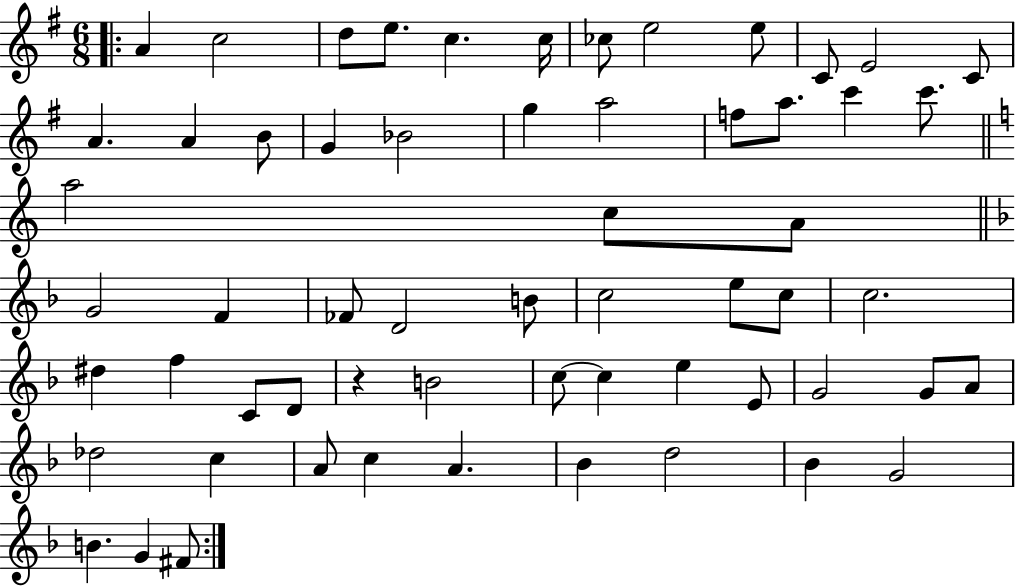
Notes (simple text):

A4/q C5/h D5/e E5/e. C5/q. C5/s Cb5/e E5/h E5/e C4/e E4/h C4/e A4/q. A4/q B4/e G4/q Bb4/h G5/q A5/h F5/e A5/e. C6/q C6/e. A5/h C5/e A4/e G4/h F4/q Fb4/e D4/h B4/e C5/h E5/e C5/e C5/h. D#5/q F5/q C4/e D4/e R/q B4/h C5/e C5/q E5/q E4/e G4/h G4/e A4/e Db5/h C5/q A4/e C5/q A4/q. Bb4/q D5/h Bb4/q G4/h B4/q. G4/q F#4/e